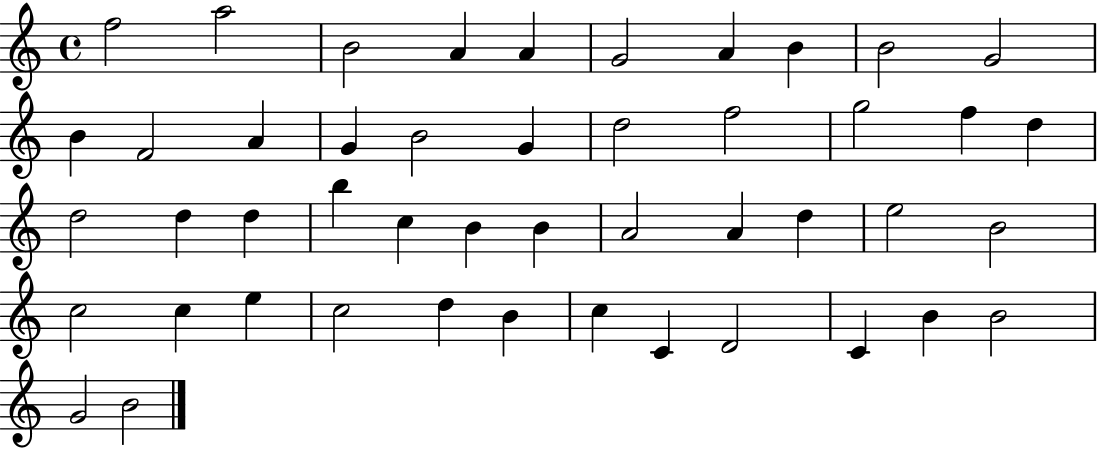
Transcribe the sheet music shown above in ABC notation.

X:1
T:
M:C
L:1/8
K:C
f4 a4 | B4 A2 A2 | G4 A2 B2 | B4 G4 |
B2 F4 A2 | G2 B4 G2 | d4 f4 | g4 f2 d2 |
d4 d2 d2 | b2 c2 B2 B2 | A4 A2 d2 | e4 B4 |
c4 c2 e2 | c4 d2 B2 | c2 C2 D4 | C2 B2 B4 |
G4 B4 |]